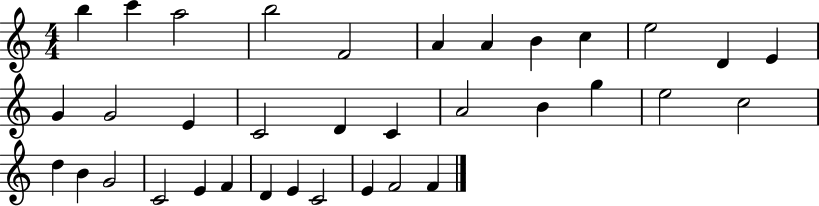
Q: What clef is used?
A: treble